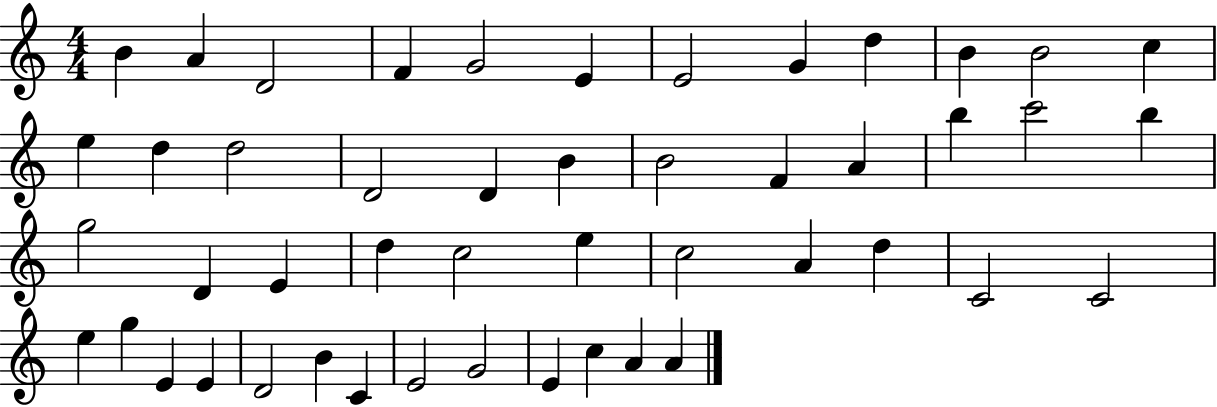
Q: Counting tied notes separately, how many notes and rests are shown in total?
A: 48